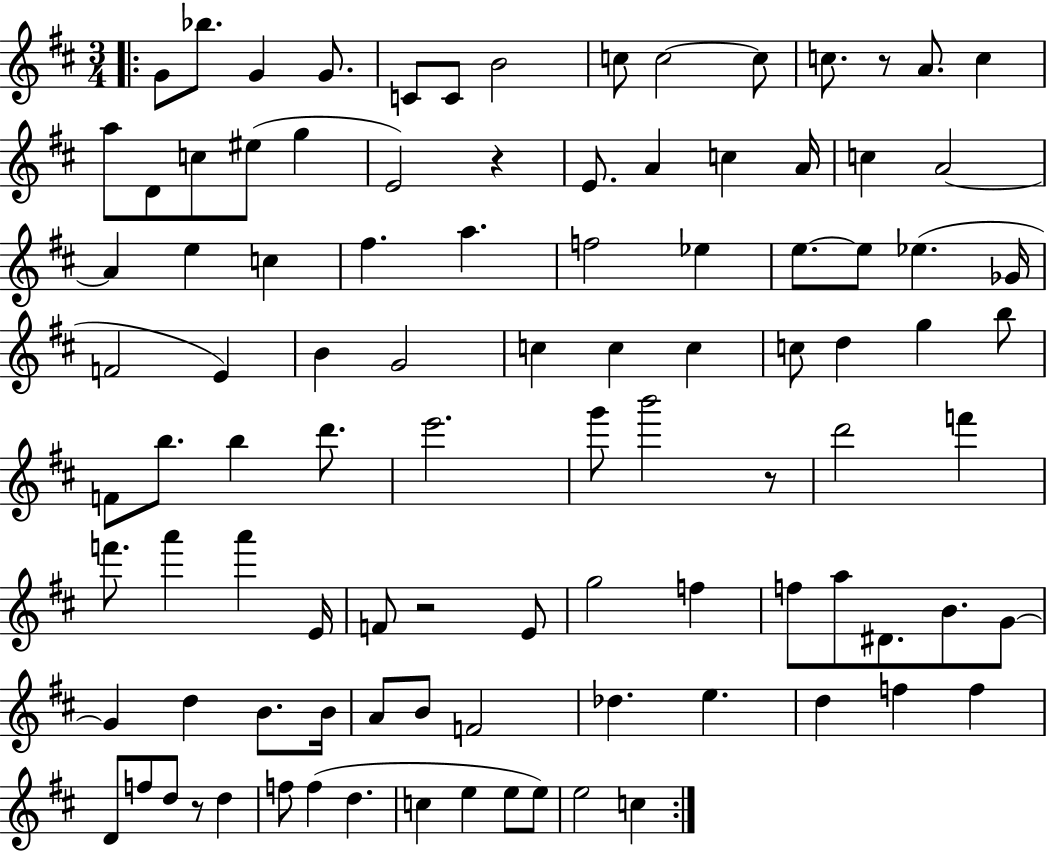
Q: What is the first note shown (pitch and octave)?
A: G4